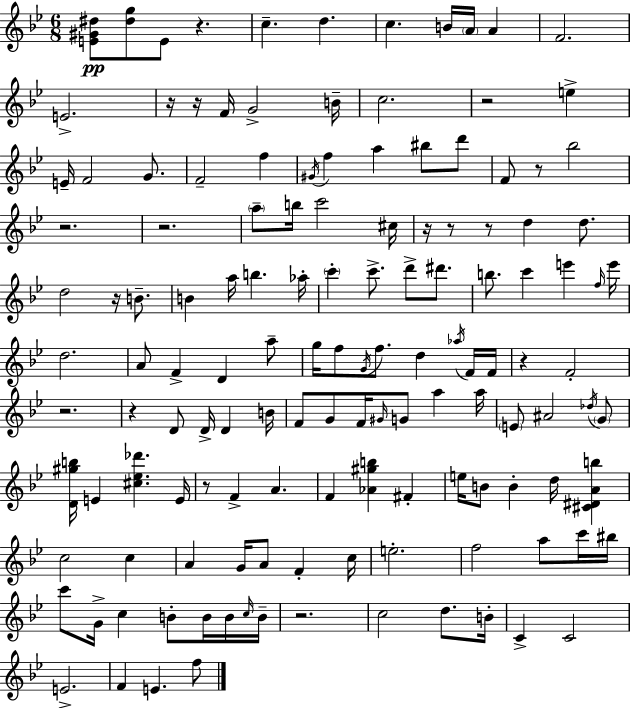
[E4,G#4,D#5]/e [D#5,G5]/e E4/e R/q. C5/q. D5/q. C5/q. B4/s A4/s A4/q F4/h. E4/h. R/s R/s F4/s G4/h B4/s C5/h. R/h E5/q E4/s F4/h G4/e. F4/h F5/q {G#4/s} F5/q A5/q B#5/e D6/e F4/e R/e Bb5/h R/h. R/h. A5/e B5/s C6/h C#5/s R/s R/e R/e D5/q D5/e. D5/h R/s B4/e. B4/q A5/s B5/q. Ab5/s C6/q C6/e. D6/e D#6/e. B5/e. C6/q E6/q {F5/s} E6/s D5/h. A4/e F4/q D4/q A5/e G5/s F5/e {G4/s} F5/e. D5/q {Ab5/s} F4/s F4/s R/q F4/h R/h. R/q D4/e D4/s D4/q B4/s F4/e G4/e F4/s {G#4/s} G4/e A5/q A5/s E4/e A#4/h {Db5/s} G4/e [D4,G#5,B5]/s E4/q [C#5,Eb5,Db6]/q. E4/s R/e F4/q A4/q. F4/q [Ab4,G#5,B5]/q F#4/q E5/s B4/e B4/q D5/s [C#4,D#4,A4,B5]/q C5/h C5/q A4/q G4/s A4/e F4/q C5/s E5/h. F5/h A5/e C6/s B#5/s C6/e G4/s C5/q B4/e B4/s B4/s {C5/s} B4/s R/h. C5/h D5/e. B4/s C4/q C4/h E4/h. F4/q E4/q. F5/e